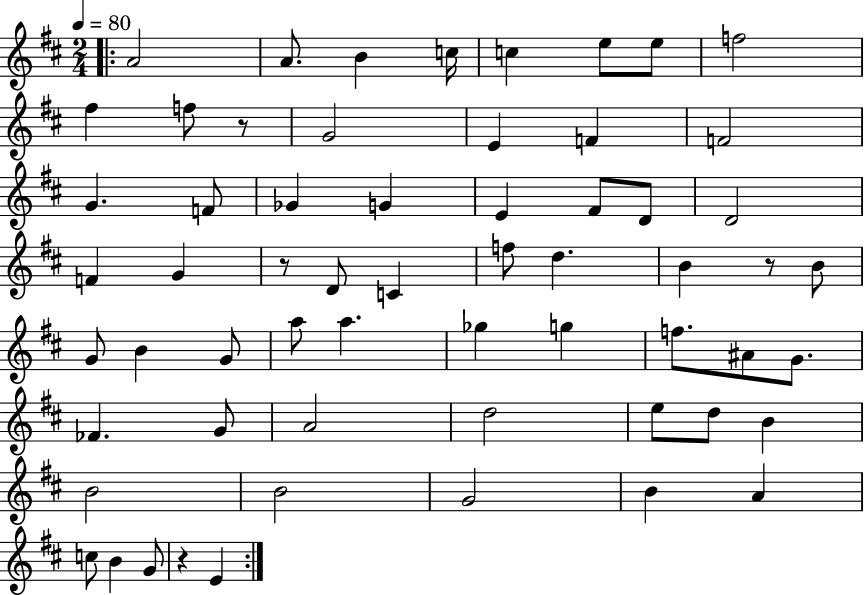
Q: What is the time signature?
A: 2/4